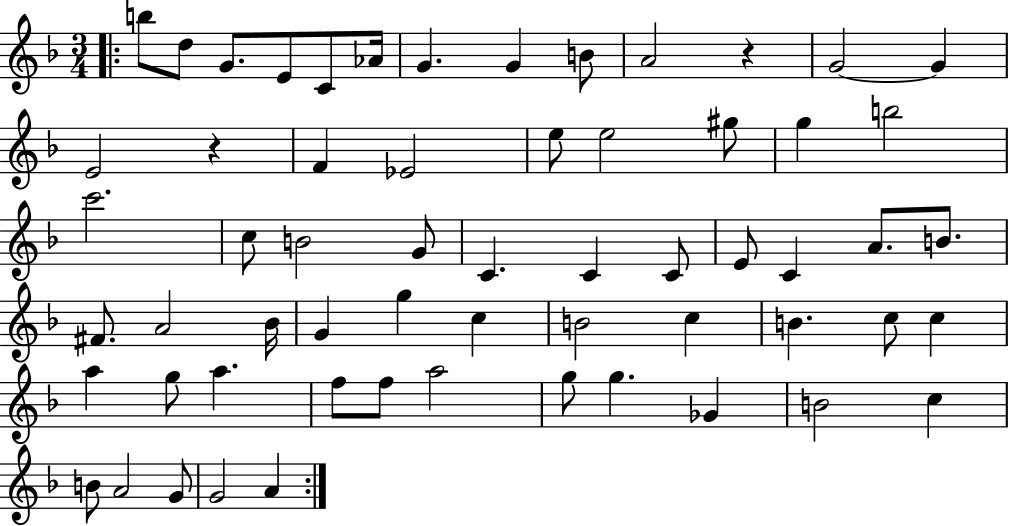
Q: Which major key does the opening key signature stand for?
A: F major